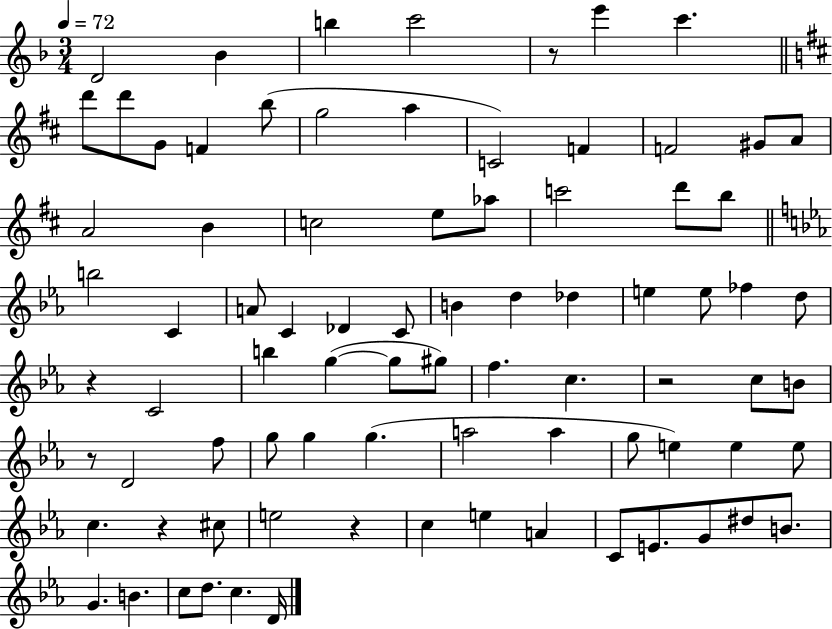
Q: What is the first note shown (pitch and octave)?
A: D4